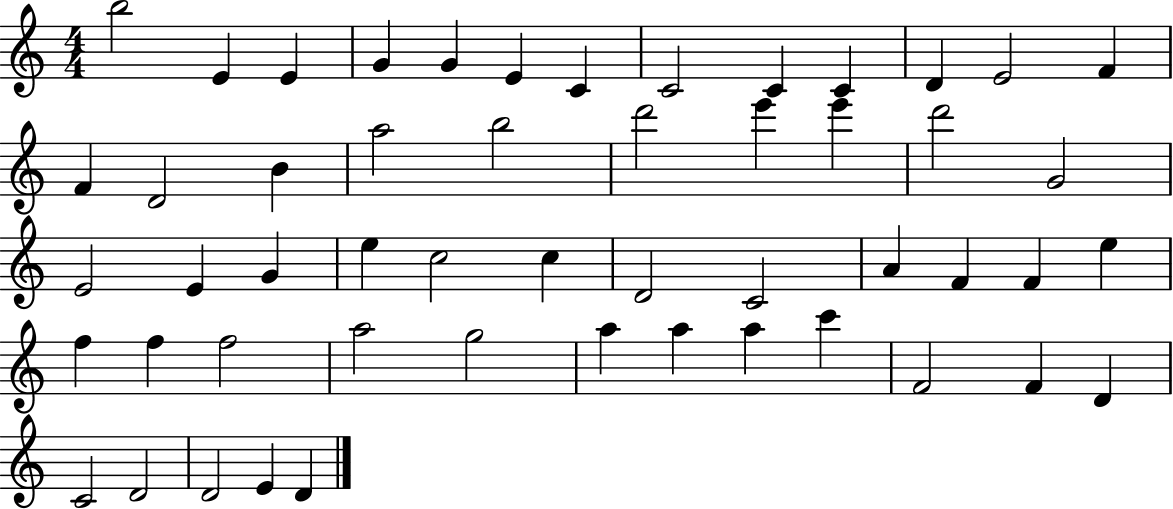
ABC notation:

X:1
T:
M:4/4
L:1/8
K:C
b4 E2 E2 | G2 G2 E2 C2 | C4 C2 C2 | D2 E4 F2 |
F2 D4 B2 | a4 b4 | d'4 e'2 e'2 | d'4 G4 |
E4 E2 G2 | e2 c4 c2 | D4 C4 | A2 F2 F2 e2 |
f2 f2 f4 | a4 g4 | a2 a2 a2 c'2 | F4 F2 D2 |
C4 D4 | D4 E2 D2 |]